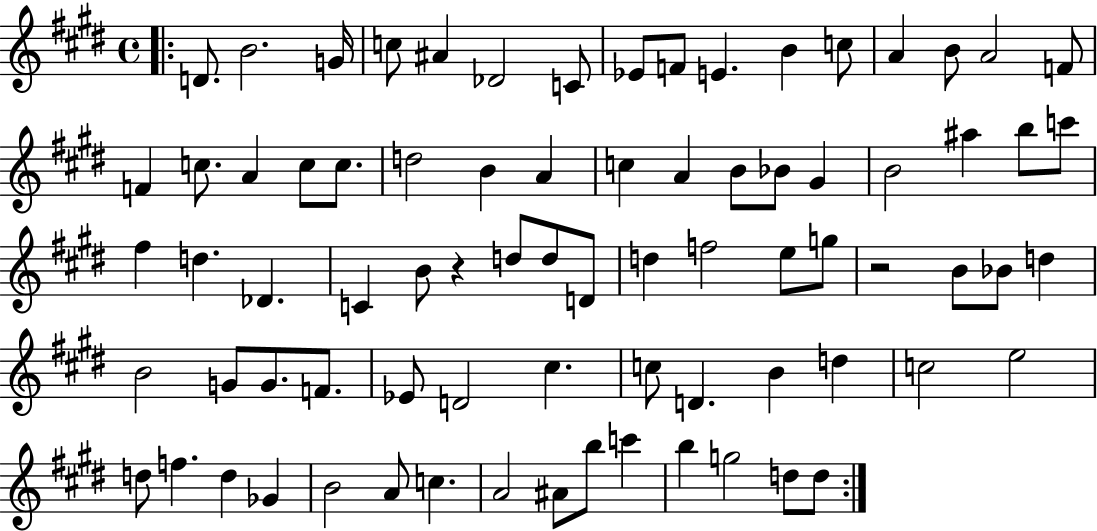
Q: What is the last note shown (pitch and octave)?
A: D5